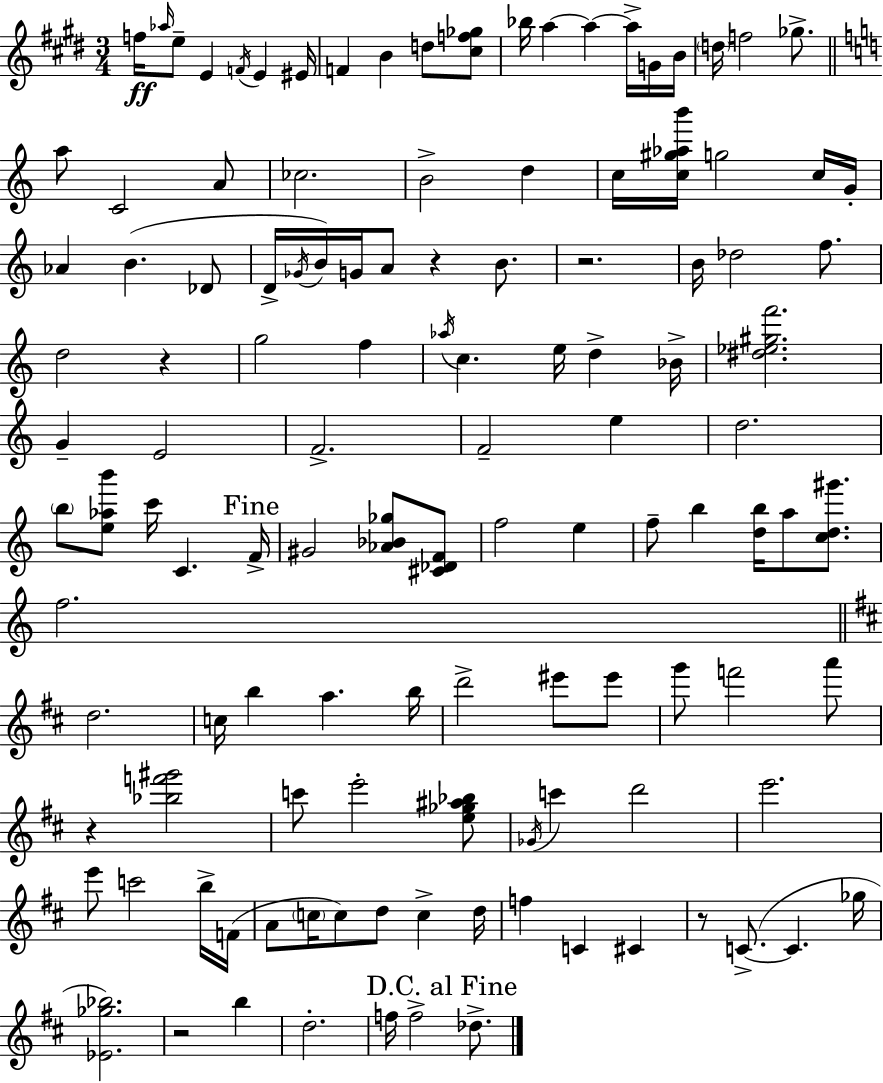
X:1
T:
M:3/4
L:1/8
K:E
!ff!=f/2 {_a/2} !tenuto!e E2 {/=F/2} E2 ^E/2 | =F2 B2 =d [c=f_g] | _b/2 a2- a2- !accent!a/2 =G/2 =B/2 | =d/2 =f4 !accent!_g3/2 ||
K:C
a C4 A | _c6 | !accent!B4 d2 | c/2 [c^g_ab']/2 =g4 c/2 .=G/2 |
_A2 (B3 _D | !accent!D/2 {/_G/2} B/2) =G/2 A z2 B3/2 | z6 | B/2 _d4 f3/2 |
d4 z2 | g4 f2 | {/_a/2} c3 e/2 !accent!d2 !accent!_B/2 | [^d_e^gf']6 |
!tenuto!G2 E4 | !accent!F6 | !tenuto!F4 e2 | d6 |
b [e_ab'] c'/2 C3 !accent!F/2 "^Fine"| ^G4 [_A_B_g] [^C_DF] | f4 e2 | !tenuto!f b2 [db]/2 a [cd^g']3/2 |
f6 ||
K:Bm
d6 | =c/2 b2 a3 b/2 | !accent!d'4 ^e' ^e' | g' =f'4 a' |
z2 [_b=f'^g']4 | =c' .e'4 [e_g^a_b] | {/_G/2} =c'2 d'4 | e'6 |
e' =c'4 !accent!b/2 (=F/2 | A =c/2 =c) d !accent!=c2 d/2 | =f2 =C2 ^C2 | z (!accent!=C3/2- =C3 _g/2 |
[_E_g_b]6) | z4 b2 | .d6 | =f/2 !accent!=f4 !accent!_d3/2 "^D.C. al Fine"|]